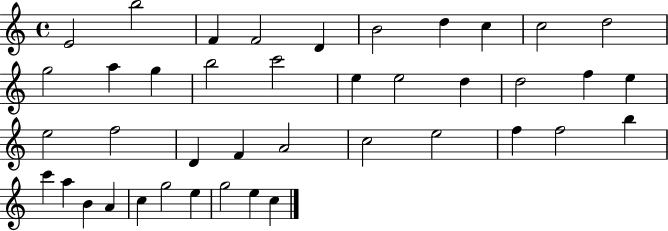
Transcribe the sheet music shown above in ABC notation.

X:1
T:
M:C
L:1/8
K:C
E4 b4 | F2 F4 D2 | B4 d2 c2 | c4 d4 |
g4 a2 g2 | b4 c'4 | e2 e4 d2 | d4 f2 e2 |
e4 f4 | D2 F2 A4 | c4 e4 | f2 f4 b2 |
c'2 a2 B2 A2 | c2 g4 e2 | g4 e2 c2 |]